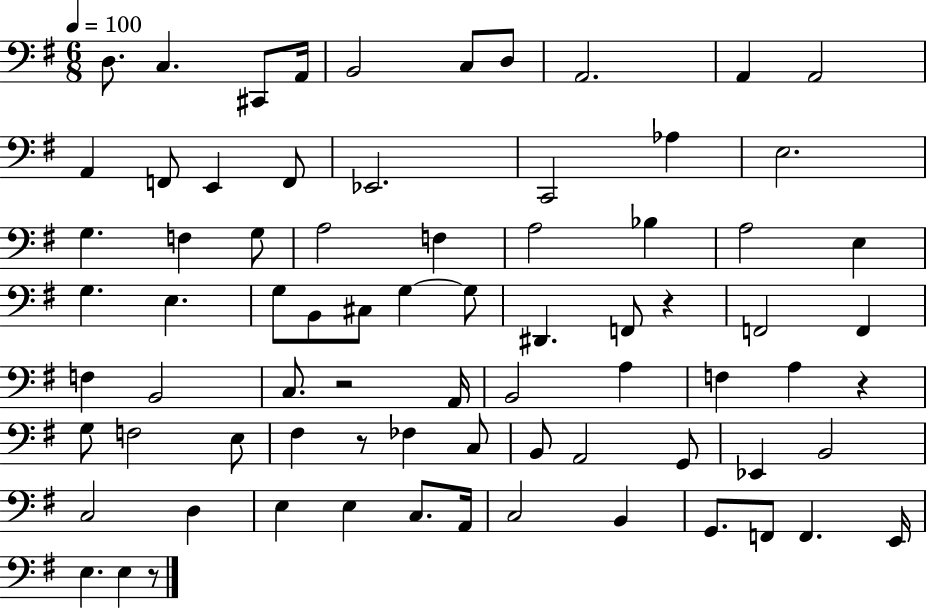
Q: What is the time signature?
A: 6/8